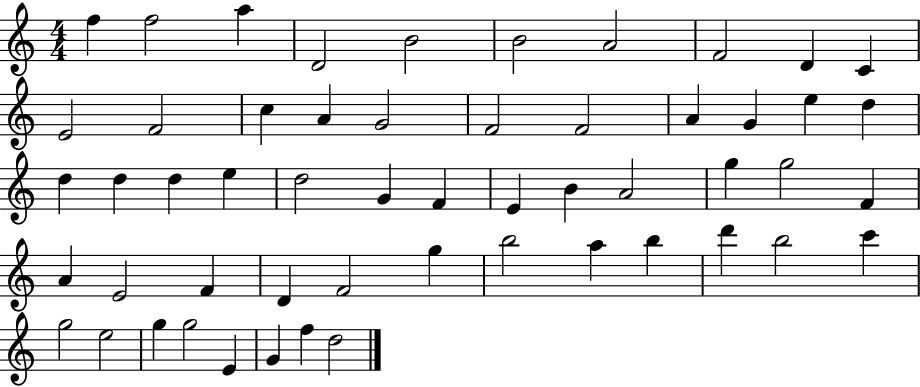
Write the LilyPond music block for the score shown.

{
  \clef treble
  \numericTimeSignature
  \time 4/4
  \key c \major
  f''4 f''2 a''4 | d'2 b'2 | b'2 a'2 | f'2 d'4 c'4 | \break e'2 f'2 | c''4 a'4 g'2 | f'2 f'2 | a'4 g'4 e''4 d''4 | \break d''4 d''4 d''4 e''4 | d''2 g'4 f'4 | e'4 b'4 a'2 | g''4 g''2 f'4 | \break a'4 e'2 f'4 | d'4 f'2 g''4 | b''2 a''4 b''4 | d'''4 b''2 c'''4 | \break g''2 e''2 | g''4 g''2 e'4 | g'4 f''4 d''2 | \bar "|."
}